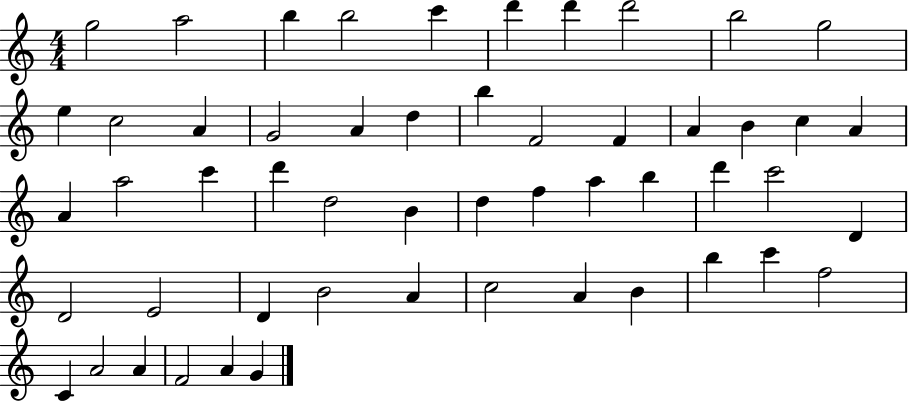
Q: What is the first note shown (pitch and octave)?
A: G5